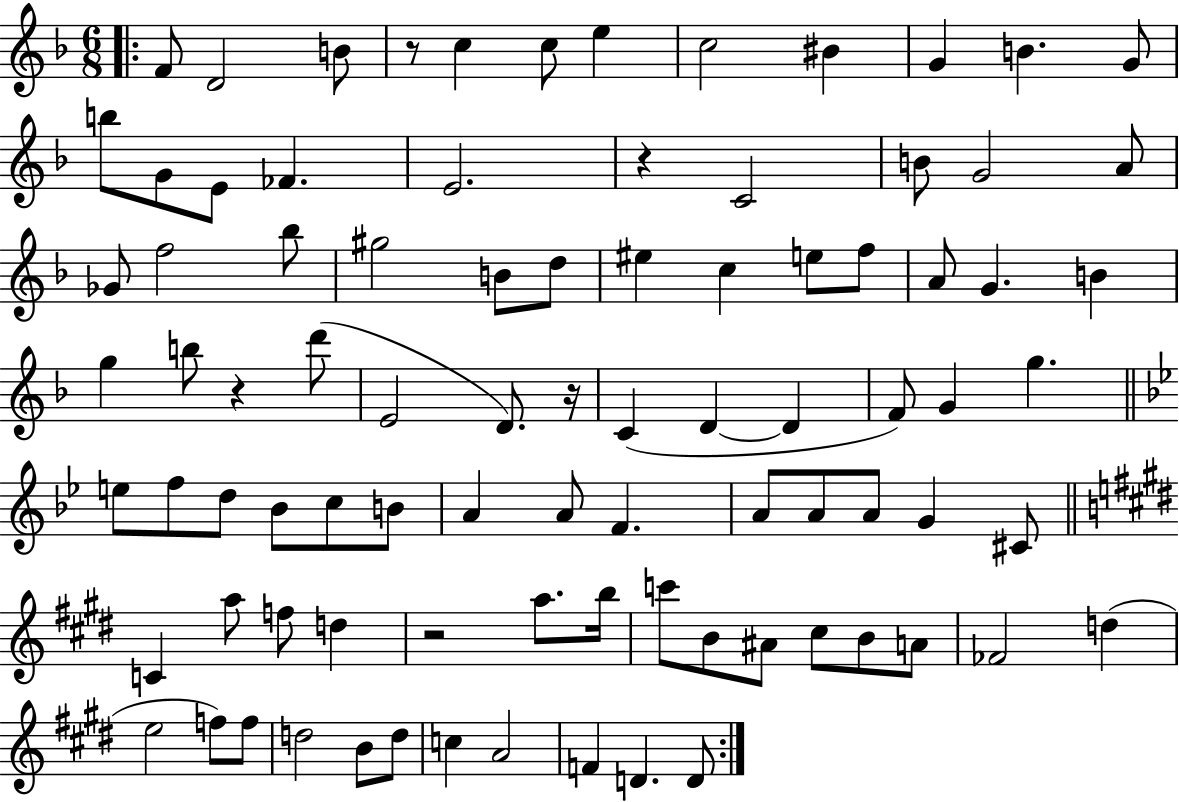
X:1
T:
M:6/8
L:1/8
K:F
|: F D4 =B | z c2 c e2 | c4 ^B2 | G2 =B3 G |
=b G E _F3 | E6 | z2 C4 | =B G4 A |
_G f4 b | ^g4 =B d | ^e2 c2 =e f | A G3 =B2 |
g2 =b z2 (d' | E4 D3/2) z/2 | (C2 D2- D2 | F) G2 g3 ||
K:Gm
=e f d B c =B | A2 A F3 | A A A G2 ^C ||
K:E
=C2 a =f =d2 | z4 a3/2 b/2 | =c' B ^A ^c B =A | _F4 (=d2 |
e4 =f) =f | =d4 B =d | =c2 A4 | =F2 =D3 =D :|